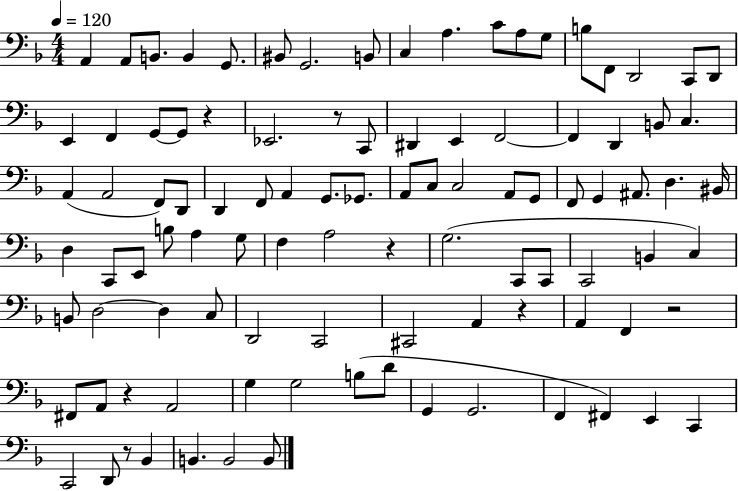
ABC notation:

X:1
T:
M:4/4
L:1/8
Q:1/4=120
K:F clef=bass
A,,2 A,, =B,,3/2 =B,,2 G,,3/2 | ^B,, G,,6 =B,, | C,2 A,3 C A, G, | =B, F,, D,,4 C,, D,, |
E,,2 F,,2 G,,- G,, z2 | _E,,6 z C,, | ^D,,2 E,,2 F,,4- | F,,2 D,,2 =B,, C,3 |
(A,,2 A,,4 F,,) D,, | D,,2 F,, A,,2 G,,3/2 _G,,3/2 | A,, C, C,4 A,, G,, | F,, G,,2 ^A,,3/2 D,3 ^B,,/2 |
D,2 C,, E,, =B, A,2 G, | F,2 A,4 z2 | (G,6 C,, C,, | C,,4 =B,,2 C,2) |
=B,, D,4- D,2 C, | D,,4 C,,4 | ^C,,4 A,,2 z2 | A,,2 F,,2 z4 |
^F,, A,, z2 A,,4 | G,2 G,4 (=B, D | G,,2 G,,6 | F,,2 ^F,,2) E,,2 C,,2 |
C,,4 D,, z B,,2 | =B,,3 =B,,4 =B,, |]